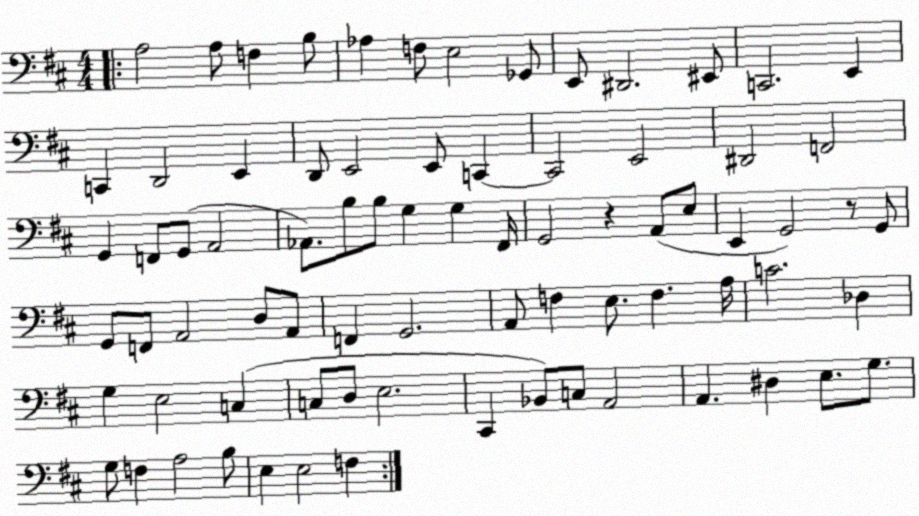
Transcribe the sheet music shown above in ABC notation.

X:1
T:
M:4/4
L:1/8
K:D clef=bass
|: A,4 A, =F,2 B, | _A,2 =F, E,4 _G,, | E,, ^D,,6 ^E,, | =C,,6 E,,2 |
=C,,2 D,,4 E,,2 | D,, E,,4 E,, =C,,2- | =C,,4 E,,4 | ^D,,4 =F,,4 |
G,,2 =F,, (G,, A,,4 | _A,,3/2) B, B, G,2 G,2 F,,/2 | G,,4 z2 (A,, E, | E,,2 G,,4) z G,, |
G,, =F,, A,,4 D, A,, | =F,,2 G,,6 | A,, =F,2 E,3/2 =F,3 A,/2 | =C6 _D,2 |
G,2 E,4 (=C,2 | =C, D, E,6 | C,,2 _B,,) =C, A,,4 | A,,3 ^D,2 E,3/2 G,3/2 |
G, =F,2 A,4 B, | E,2 E,4 =F,2 :|